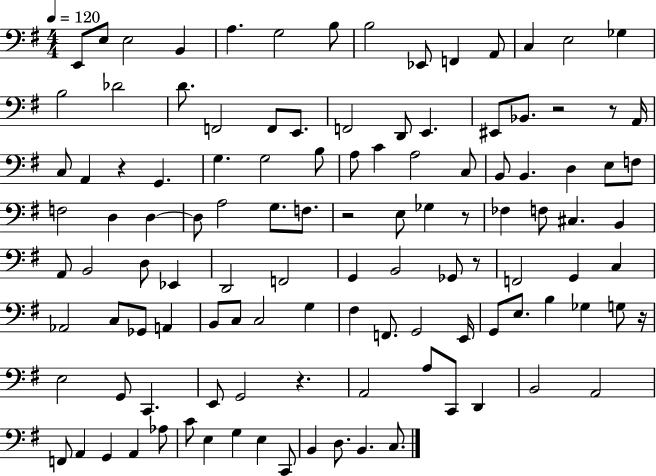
E2/e E3/e E3/h B2/q A3/q. G3/h B3/e B3/h Eb2/e F2/q A2/e C3/q E3/h Gb3/q B3/h Db4/h D4/e. F2/h F2/e E2/e. F2/h D2/e E2/q. E#2/e Bb2/e. R/h R/e A2/s C3/e A2/q R/q G2/q. G3/q. G3/h B3/e A3/e C4/q A3/h C3/e B2/e B2/q. D3/q E3/e F3/e F3/h D3/q D3/q D3/e A3/h G3/e. F3/e. R/h E3/e Gb3/q R/e Fb3/q F3/e C#3/q. B2/q A2/e B2/h D3/e Eb2/q D2/h F2/h G2/q B2/h Gb2/e R/e F2/h G2/q C3/q Ab2/h C3/e Gb2/e A2/q B2/e C3/e C3/h G3/q F#3/q F2/e. G2/h E2/s G2/e E3/e. B3/q Gb3/q G3/e R/s E3/h G2/e C2/q. E2/e G2/h R/q. A2/h A3/e C2/e D2/q B2/h A2/h F2/e A2/q G2/q A2/q Ab3/e C4/e E3/q G3/q E3/q C2/e B2/q D3/e. B2/q. C3/e.